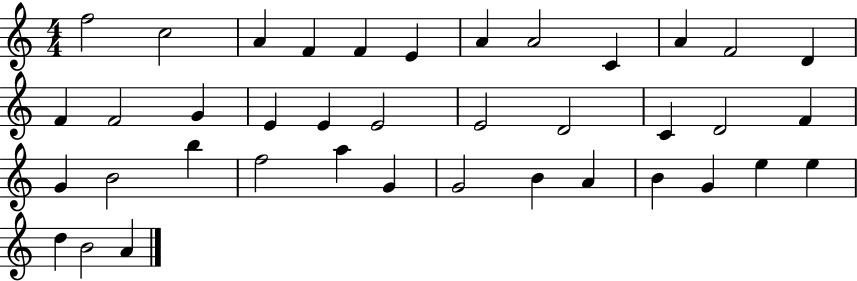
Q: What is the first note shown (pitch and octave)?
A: F5